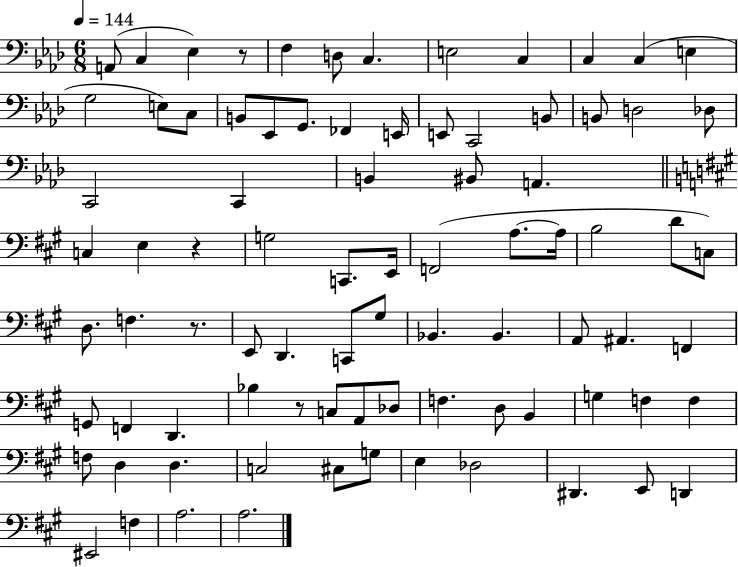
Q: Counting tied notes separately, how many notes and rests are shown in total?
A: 84